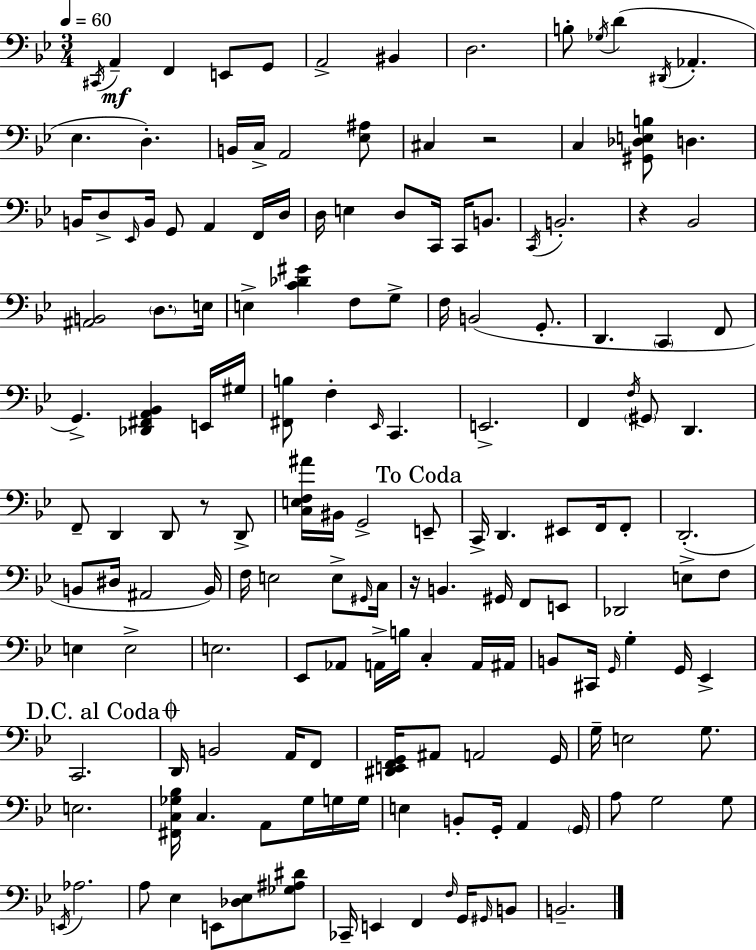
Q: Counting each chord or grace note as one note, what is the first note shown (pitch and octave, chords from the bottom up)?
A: C#2